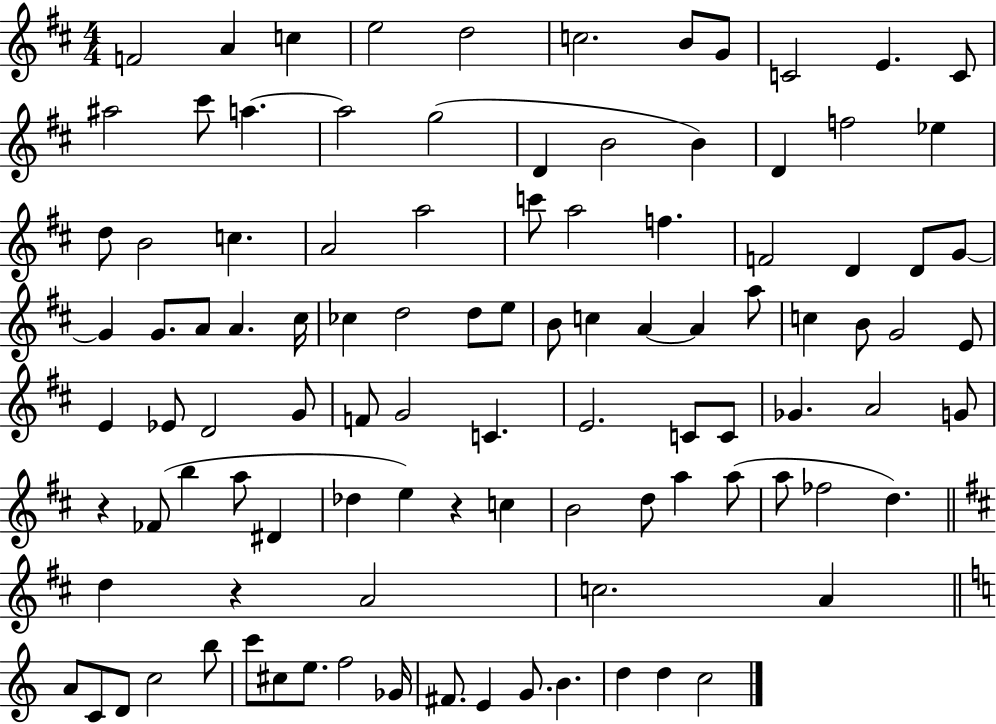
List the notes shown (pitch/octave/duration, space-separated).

F4/h A4/q C5/q E5/h D5/h C5/h. B4/e G4/e C4/h E4/q. C4/e A#5/h C#6/e A5/q. A5/h G5/h D4/q B4/h B4/q D4/q F5/h Eb5/q D5/e B4/h C5/q. A4/h A5/h C6/e A5/h F5/q. F4/h D4/q D4/e G4/e G4/q G4/e. A4/e A4/q. C#5/s Cb5/q D5/h D5/e E5/e B4/e C5/q A4/q A4/q A5/e C5/q B4/e G4/h E4/e E4/q Eb4/e D4/h G4/e F4/e G4/h C4/q. E4/h. C4/e C4/e Gb4/q. A4/h G4/e R/q Fb4/e B5/q A5/e D#4/q Db5/q E5/q R/q C5/q B4/h D5/e A5/q A5/e A5/e Fb5/h D5/q. D5/q R/q A4/h C5/h. A4/q A4/e C4/e D4/e C5/h B5/e C6/e C#5/e E5/e. F5/h Gb4/s F#4/e. E4/q G4/e. B4/q. D5/q D5/q C5/h